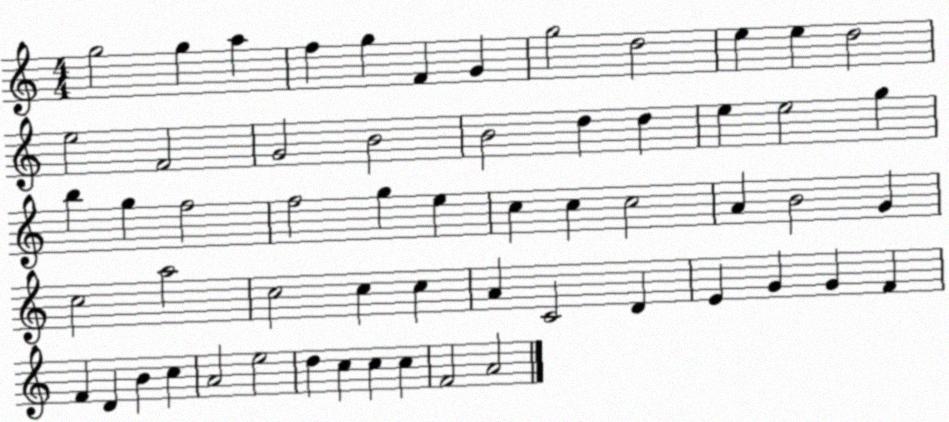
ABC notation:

X:1
T:
M:4/4
L:1/8
K:C
g4 g2 a2 | f2 g2 F2 G2 | g4 d4 | e2 e2 d4 |
e4 F4 | G4 B4 | B4 d2 d2 | e2 e4 g2 |
b2 g2 f4 | f4 g2 e2 | c2 c2 c4 | A2 B4 G2 |
c4 a4 | c4 c2 c2 | A2 C4 D2 | E2 G2 G2 F2 |
F2 D2 B2 c2 | A4 e4 | d2 c2 c2 c2 | F4 A4 |]